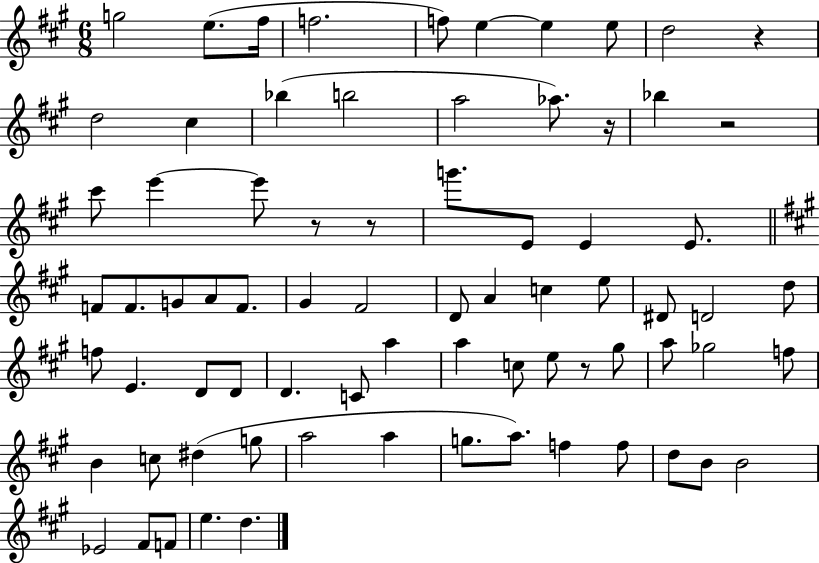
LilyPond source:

{
  \clef treble
  \numericTimeSignature
  \time 6/8
  \key a \major
  g''2 e''8.( fis''16 | f''2. | f''8) e''4~ e''4 e''8 | d''2 r4 | \break d''2 cis''4 | bes''4( b''2 | a''2 aes''8.) r16 | bes''4 r2 | \break cis'''8 e'''4~ e'''8 r8 r8 | g'''8. e'8 e'4 e'8. | \bar "||" \break \key a \major f'8 f'8. g'8 a'8 f'8. | gis'4 fis'2 | d'8 a'4 c''4 e''8 | dis'8 d'2 d''8 | \break f''8 e'4. d'8 d'8 | d'4. c'8 a''4 | a''4 c''8 e''8 r8 gis''8 | a''8 ges''2 f''8 | \break b'4 c''8 dis''4( g''8 | a''2 a''4 | g''8. a''8.) f''4 f''8 | d''8 b'8 b'2 | \break ees'2 fis'8 f'8 | e''4. d''4. | \bar "|."
}